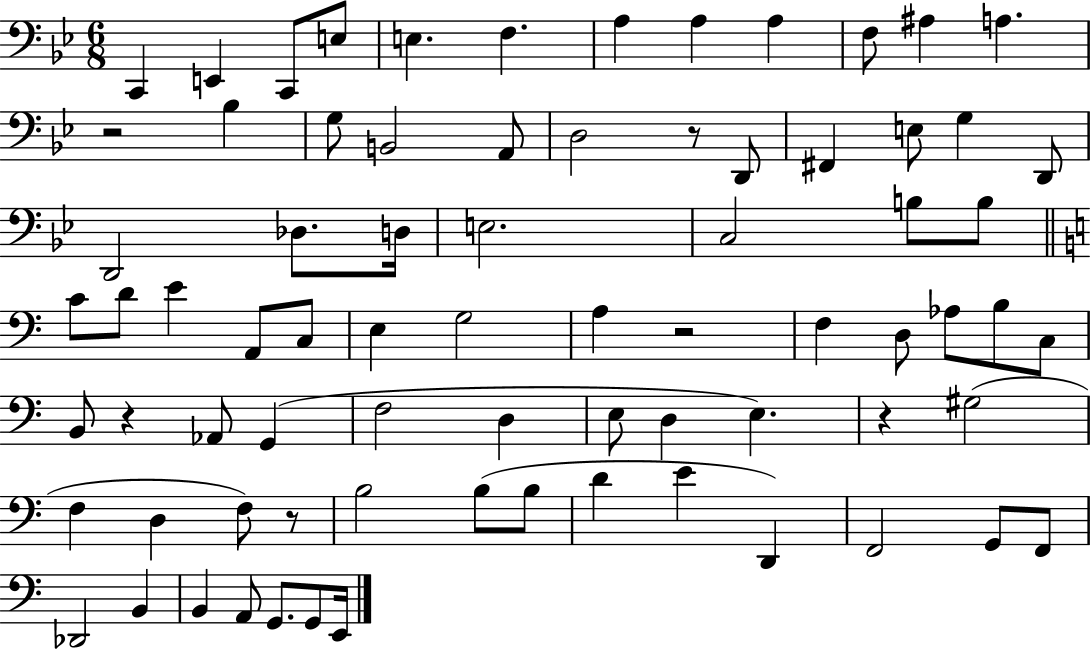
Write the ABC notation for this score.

X:1
T:
M:6/8
L:1/8
K:Bb clef=bass
C,,2 =E,,2 C,, =E, | =E,3 F,3 | A,2 A,2 A,2 | F, ^A,2 =A,3 |
z4 B,2 | G, =B,,4 A,, | D,4 z D,, | ^F,,2 =E, G,2 D,, |
D,,4 _D,3/2 =D,/2 | =E,6 | C,4 =B, =B, ||
K:C clef=bass
C D E2 A,, C, | E,2 G,4 | A,2 z4 | F,2 D, _A, B, C, |
B,, z2 _A,, (G,,2 | F,4 D,2 | E, D,2 E,3) | z2 (^G,4 |
F,2 D,2 F,) z | B,4 (B, B, | D2 E2 D,,2) | F,,4 G,, F,, |
_D,,4 B,,2 | B,,2 A,, G,,3/2 G,, E,,/2 |]